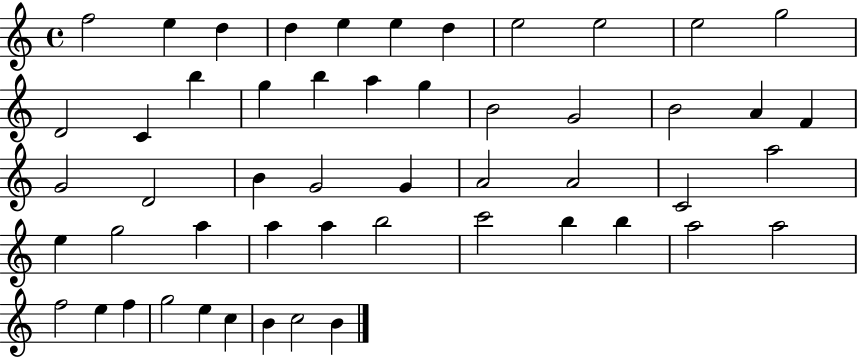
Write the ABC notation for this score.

X:1
T:
M:C
L:1/8
K:C
f4 e2 d2 | d2 e2 e2 d2 | e4 e4 | e4 g4 |
D4 C2 b2 | g2 b2 a2 g2 | B4 G4 | B4 A2 F2 |
G4 D4 | B2 G4 G2 | A4 A4 | C4 a4 |
e2 g4 a2 | a2 a2 b4 | c'4 b2 b2 | a4 a4 |
f4 e2 f2 | g4 e2 c2 | B2 c4 B2 |]